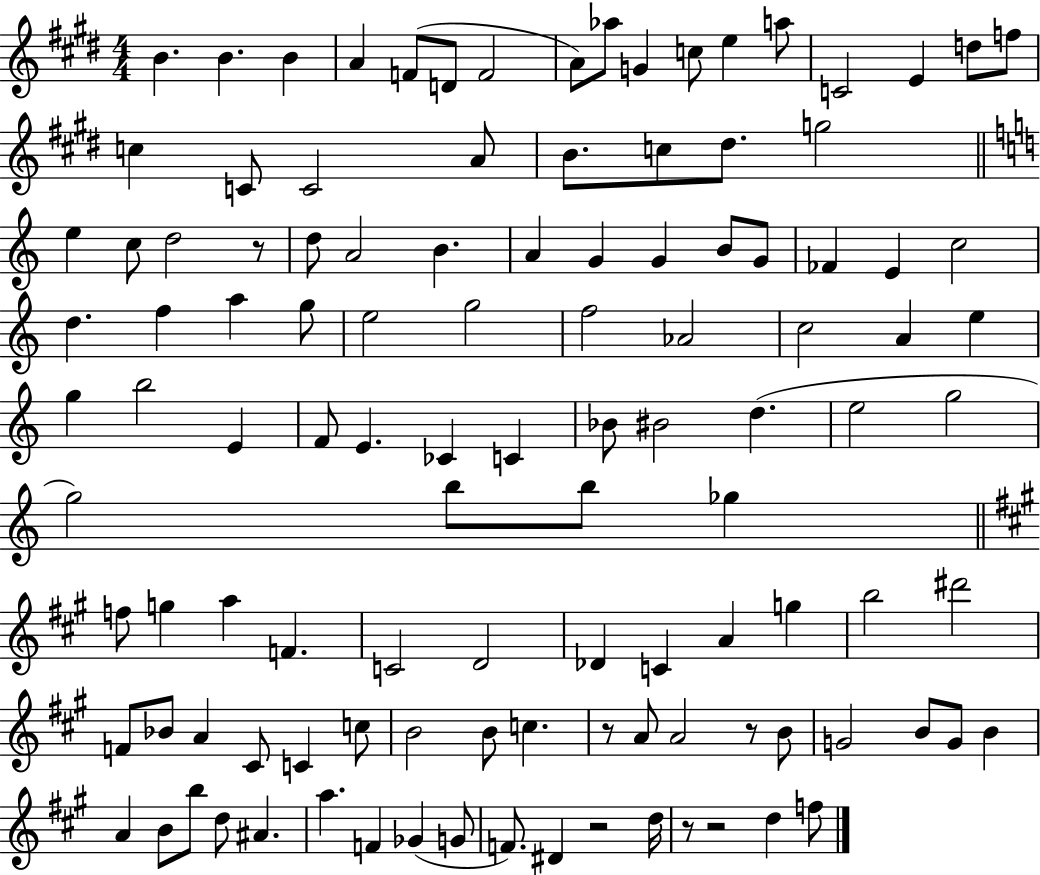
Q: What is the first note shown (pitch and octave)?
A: B4